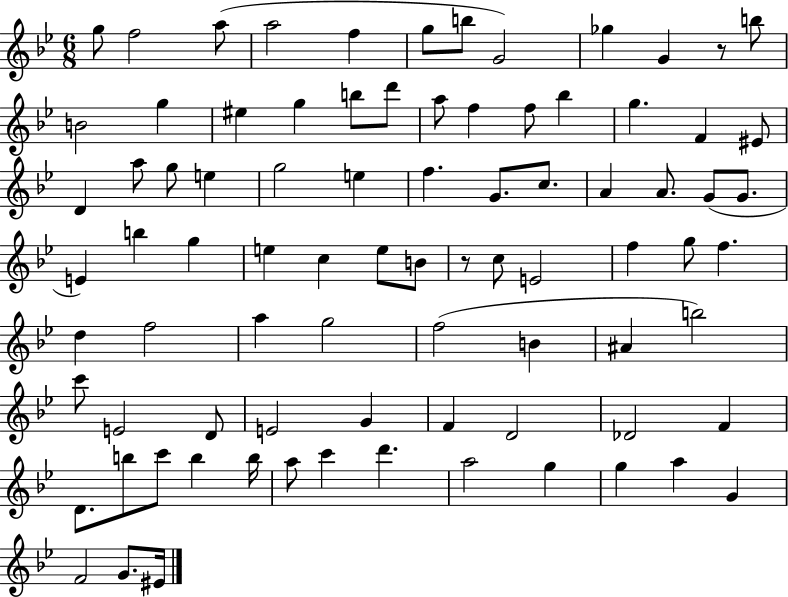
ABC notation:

X:1
T:
M:6/8
L:1/8
K:Bb
g f4 (a | a4 f2 | g =b G4) | _g2 =G2 z =b |
=B4 g2 | ^e2 g2 =b d' | a f2 f b2 | g3 F2 ^E |
D2 a g =e2 | g4 =e2 | f3 G3/2 c3/2 | A2 A3/2 (G G3/2 |
=E2) =b2 g2 | =e2 c2 =e =B | z c =E4 | f2 g f3 |
d2 f4 | a2 g4 | (f4 =B2 | ^A2 =b4) |
c' =E4 D | =E4 G2 | F2 D4 | _D4 F2 |
D3/2 =b c' =b2 =b/2 | a c'2 d'3 | a4 g2 | g2 a2 G2 |
F4 G3/2 ^E/2 |]